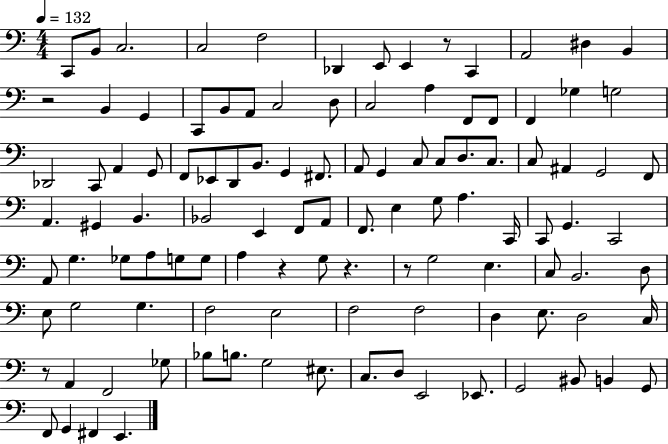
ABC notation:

X:1
T:
M:4/4
L:1/8
Q:1/4=132
K:C clef=bass
C,, B,, C,6 | C,4 F,4 | _D,,2 E,, E,,2 z C,,2 | A,,4 ^D,2 B,,2 |
z4 B,,2 G,,2 | C,, B,, A,, C,4 D, | C,4 A,2 F,, F,, | F,,2 _G,2 =G,4 |
_D,,4 C,, A,,2 G,, | F,, _E,, D,, B,,3/2 G,,2 ^F,,3/2 | A,, G,,2 C, C, D,3/2 C,3/2 | C, ^A,,2 G,,4 F,, |
A,,3 ^G,,2 B,,3 | _B,,4 E,,2 F,, A,, | F,,3/2 E,2 G, A,3 C,,/2 | C,, G,,3 C,,4 |
A,, G,3 _G, A, =G, =G, | A,2 z2 G, z3 | z G,4 E,3 | C, B,,6 D, |
E, G,4 G,3 | F,4 E,4 | F,4 F,4 | D,2 E,3/2 D,4 C,/2 |
z A,,2 F,,4 _G, | _B, =B,3/2 G,4 ^E,3/2 | C,3/2 D, E,,4 _E,,3/2 | G,,4 ^B,, =B,,2 G,, |
F,, G,,2 ^F,,2 E,,3 |]